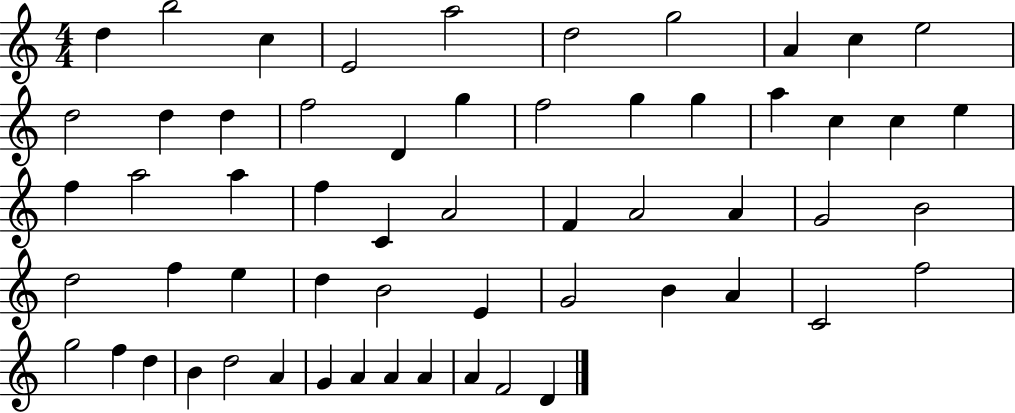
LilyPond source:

{
  \clef treble
  \numericTimeSignature
  \time 4/4
  \key c \major
  d''4 b''2 c''4 | e'2 a''2 | d''2 g''2 | a'4 c''4 e''2 | \break d''2 d''4 d''4 | f''2 d'4 g''4 | f''2 g''4 g''4 | a''4 c''4 c''4 e''4 | \break f''4 a''2 a''4 | f''4 c'4 a'2 | f'4 a'2 a'4 | g'2 b'2 | \break d''2 f''4 e''4 | d''4 b'2 e'4 | g'2 b'4 a'4 | c'2 f''2 | \break g''2 f''4 d''4 | b'4 d''2 a'4 | g'4 a'4 a'4 a'4 | a'4 f'2 d'4 | \break \bar "|."
}